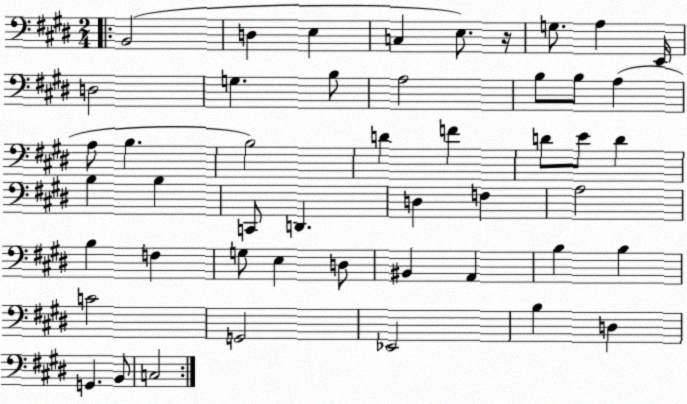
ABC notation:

X:1
T:
M:2/4
L:1/8
K:E clef=bass
|: (B,,4 | =D,2 E,2 | =C,2 E,3/2) z/2 | =G,3/2 A,2 E,,/2 |
=D,4 | =G,3 B, | A,4 | B, B, (A,2 |
A, B,3 | B,4) | =D2 =F2 | =D E =D2 |
B,2 B,2 | =C,, =D,,3 | =D,2 =F,2 | A,4 |
B,2 =F,2 | =G, E,2 =D, | ^B,,2 A,,2 | B,2 B,2 |
=C4 | =G,,4 | _E,,4 | B,2 =D,2 |
=G,,3 B,, | =C,4 :|